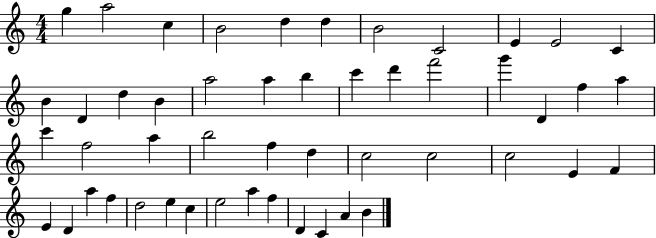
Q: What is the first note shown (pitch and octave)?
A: G5